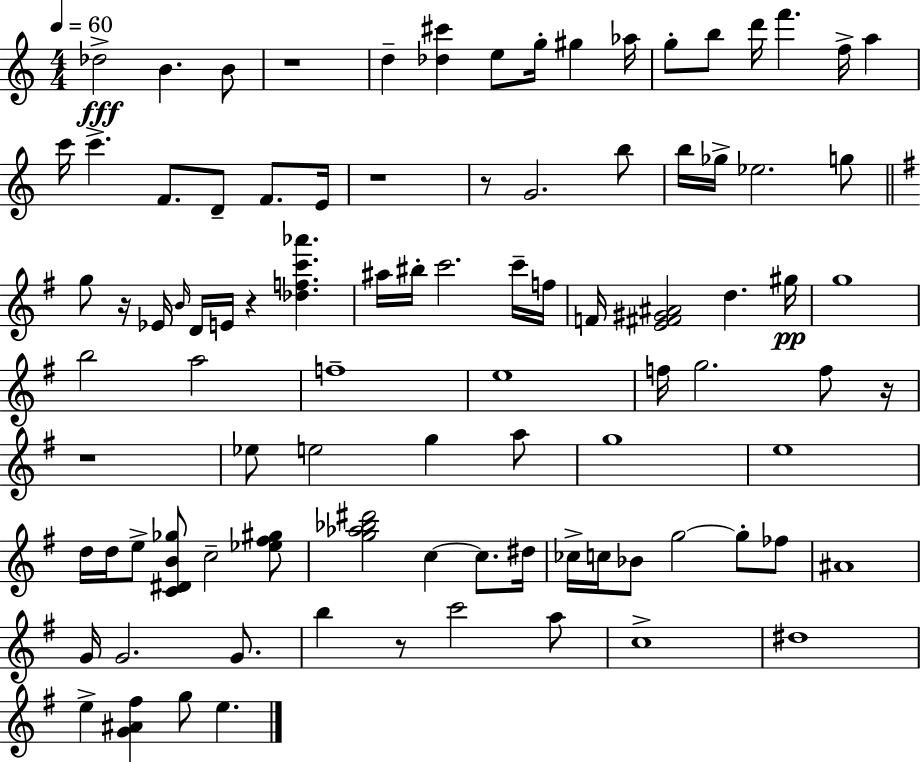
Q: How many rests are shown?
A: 8